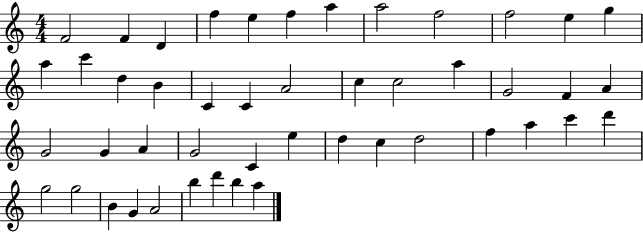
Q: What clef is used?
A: treble